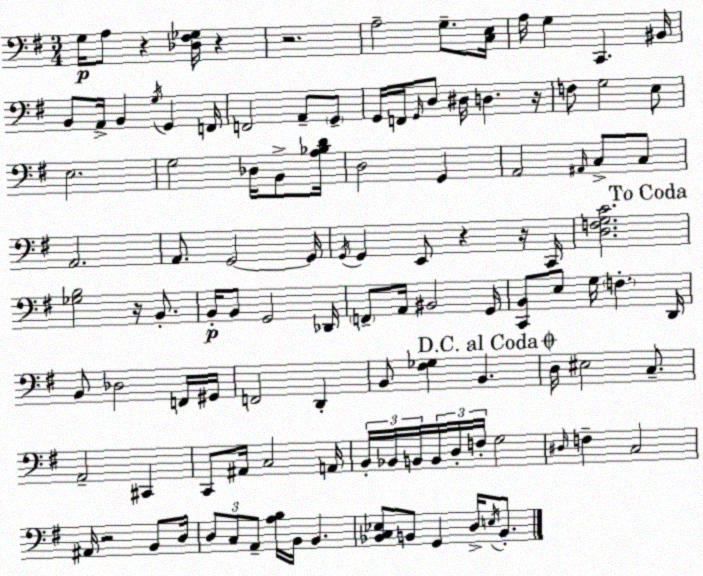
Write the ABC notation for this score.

X:1
T:
M:3/4
L:1/8
K:G clef=bass
!p!G,/2 A, z2 [_D,F,_G,]/2 z2 | z6 | !tenuto!A,4 !tenuto!G,3/2 [C,E,]/2 | A,/2 G,2 C,,3 ^B,,/2 |
B,, !accent!A,,/2 B,,2 {/G,/2} G,,2 =F,,/2 | =F,,4 !tenuto!A,, !tenuto!G,, | G,,/2 =F,,/2 {G,,/2} D, ^D,/2 =D,3 z/2 | =F, G,4 E, |
E,6 | G,4 _D,/2 !accent!B,, [A,_B,=D]/2 | D,4 G,,2 | A,,4 {^A,,/2} !accent!C, C, |
A,,6 | A,,3/2 G,,4- G,,/2 | {/G,,/2} G,,2 E,, z2 z/2 C,,/2 | [D,=F,G,C]6 "^To Coda"|
[_G,B,]4 z/2 .B,,3/2 | !p!.B,,/2 B,, G,,4 _D,,/2 | !tenuto!=F,, A,,/2 ^B,,4 G,,/2 | [C,,B,,] E, G,/2 .=F,3 D,,/2 |
B,, _D,4 =F,,/2 ^G,,/2 | =F,,4 .D,,2 | B,, [F,_G,]2 B,,3 "^D.C. al Coda"| !coda!D,/2 ^E,4 !tenuto!C,3/2 |
!tenuto!A,,4 ^C,,2 | C,, ^A,,/2 C,4 =A,,/2 | (3.B,,/2 _B,,/2 =B,,/2 (3=B,,/2 .D,/2 .=F,/2 G,4 | {^D,/2} !tenuto!=F,2 C,4 |
^A,,/2 z4 B,, D,/2 | (3D, C, !tenuto!A,, [A,B,]/2 B,,/2 B,,3 | [_B,,C,_E,] =B,, G,,2 !accent!D,/2 {/=E,/2} .=B,,3/2 |]